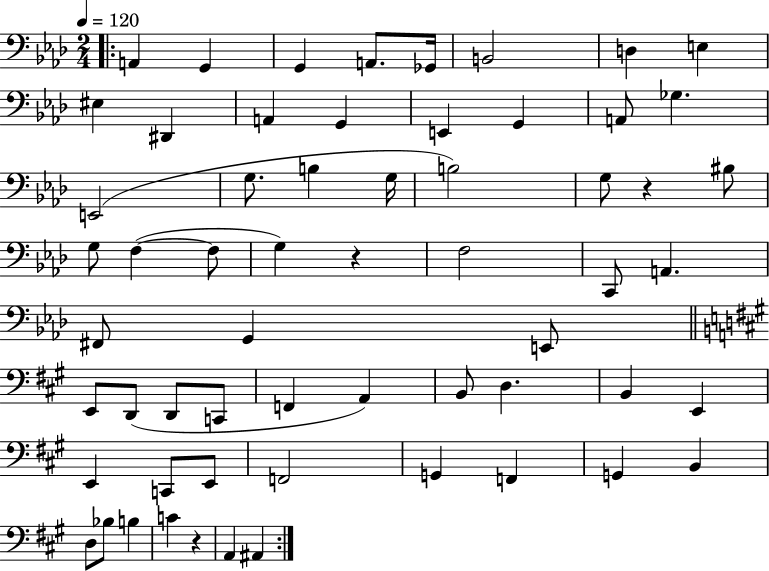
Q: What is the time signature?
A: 2/4